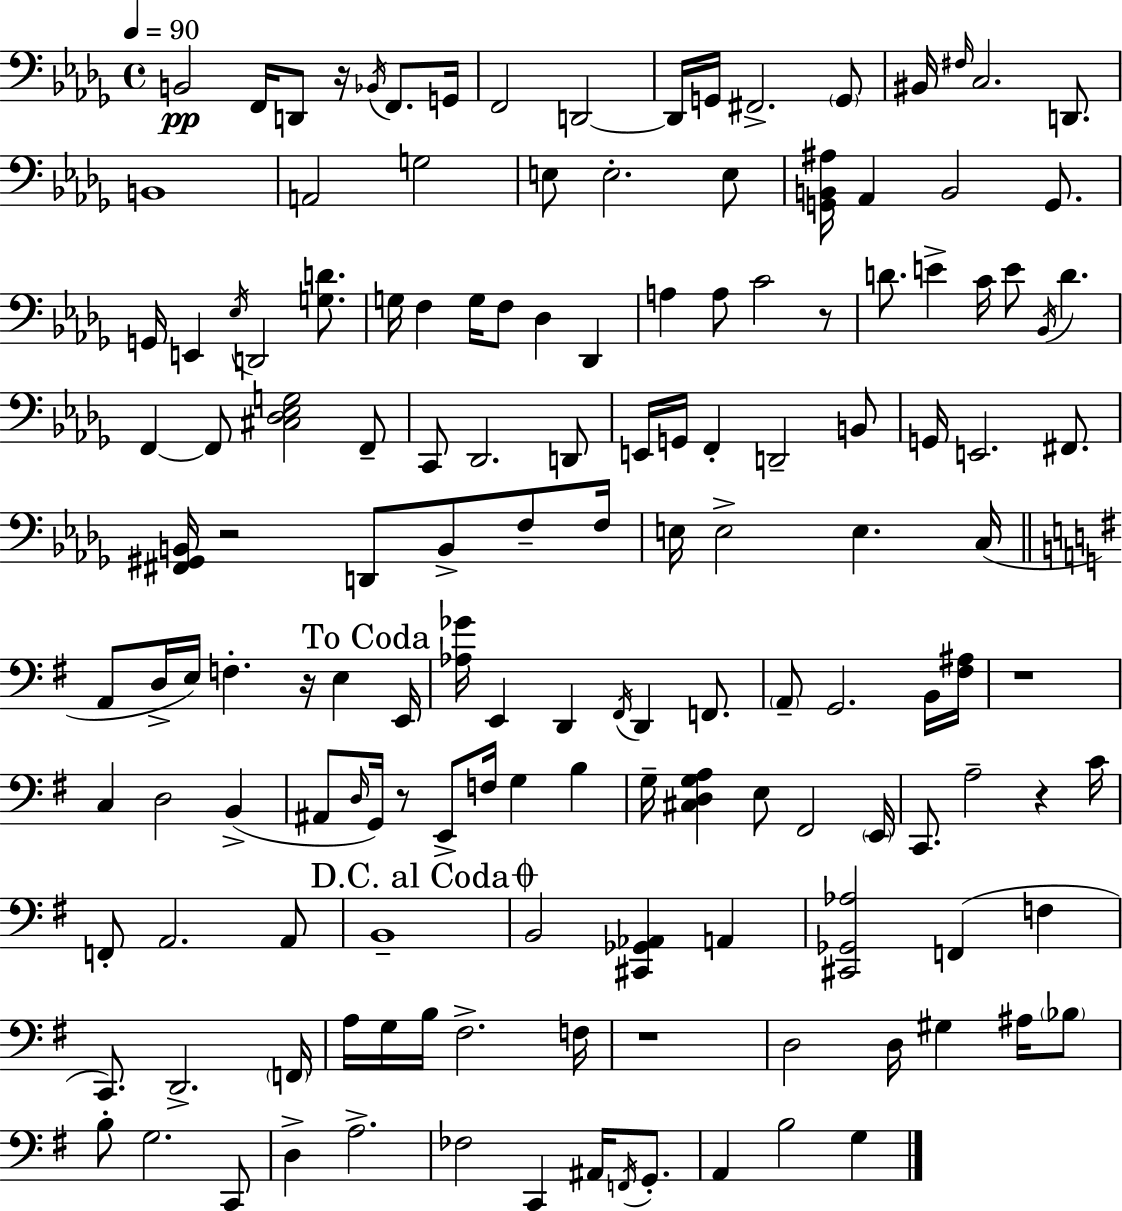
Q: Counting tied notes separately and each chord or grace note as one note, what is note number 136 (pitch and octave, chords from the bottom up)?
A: F2